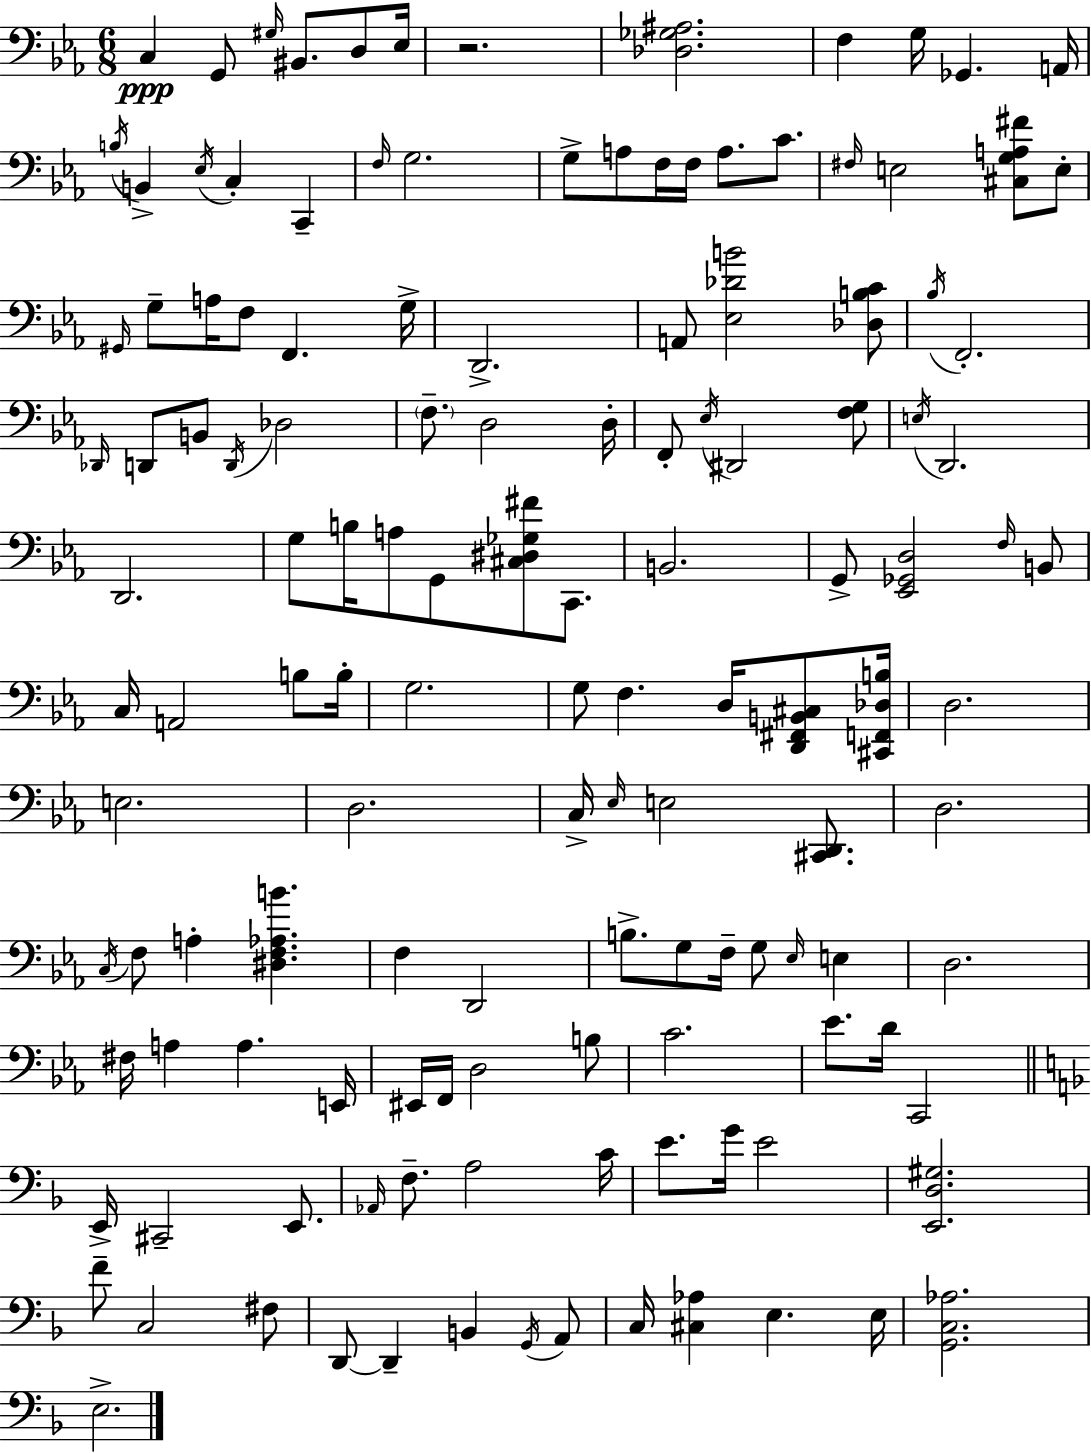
X:1
T:
M:6/8
L:1/8
K:Eb clef=bass
!ppp!C,2 G,, {^G,/2} ^B,,3/2 D, E,/2 | z6 | [_D,_G,^A,]6 | F,2 G,/2 _G,,3 =A,,/2 |
{/=B,/2} !accent!=B,,2 {/E,/2} .C,2 !tenuto!C,,2 | {F,/2} G,6 | !accent!G, =A, F,/2 F,/2 =A,3/2 C3/2 | {^F,/2} =E,4 [^C,G,=A,^F] .=E, |
{^G,,/2} !tenuto!=G, =A,/2 F, F,,3 !accent!=G,/2 | !accent!D,,6 | =A,, [E,_D=B]4 [_D,=B,C] | {/B,/2} .F,,6 |
{_D,,/2} =D,, =B,, {/=D,,/2} _D,4 | !tenuto!F,3/2 D,4 .D,/2 | .F,, {/E,/2} ^D,,4 [F,G,] | {/=E,/2} D,,6 |
D,,6 | G, =B,/2 =A, G,, [^C,^D,_G,^F] =C,,3/2 | =B,,6 | !accent!G,, [E,,_G,,D,]4 {F,/2} =B,, |
C,/2 =A,,4 =B, .=B,/2 | G,6 | G, F,3 D,/2 [D,,^F,,=B,,^C,] [^C,,=F,,_D,=B,]/2 | D,6 |
=E,6 | D,6 | !accent!C,/2 {E,/2} =E,4 [^C,,D,,]3/2 | D,6 |
{/C,/2} F, .=A,2 [^D,F,_A,=B]3 | F,2 D,,4 | !accent!=B,3/2 G, !tenuto!F,/2 G, {E,/2} =E,2 | D,6 |
^F,/2 =A,2 =A,3 =E,,/2 | ^E,,/2 F,,/2 D,4 =B, | C6 | E3/2 D/2 C,,4 ||
K:F clef=bass
!accent!E,,/2 !tenuto!^C,,4 E,,3/2 | {_A,,/2} !tenuto!F,3/2 =A,4 C/2 | E3/2 G/2 E4 | [E,,D,^G,]6 |
!tenuto!F C,4 ^F, | D,,- !tenuto!D,,2 =B,,2 {/G,,/2} A,, | C,/2 [^C,_A,]2 E,3 E,/2 | [G,,C,_A,]6 |
!accent!E,6 |]